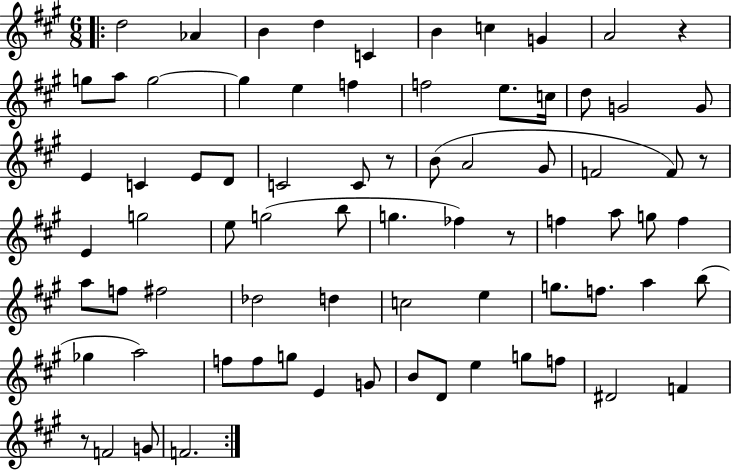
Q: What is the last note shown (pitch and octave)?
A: F4